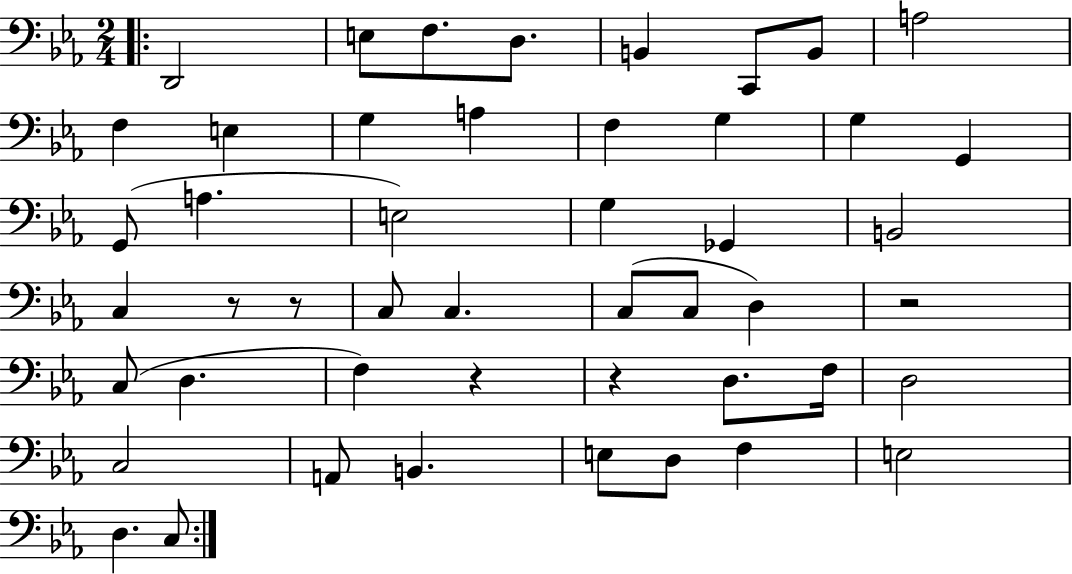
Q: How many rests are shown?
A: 5